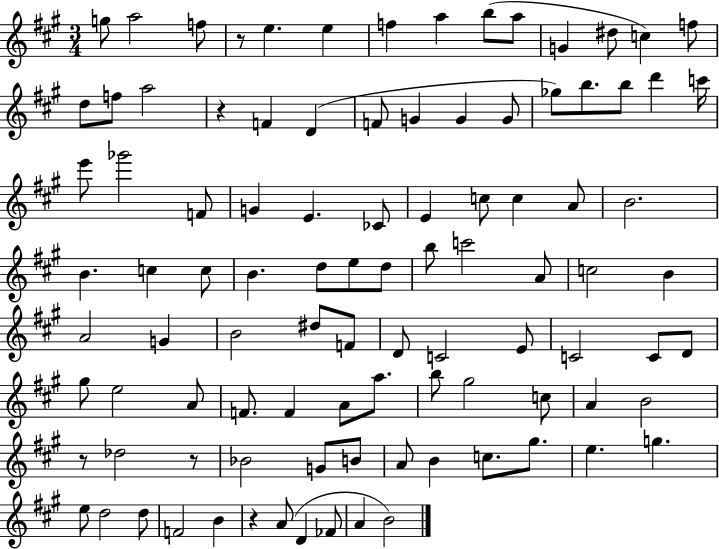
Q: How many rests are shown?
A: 5